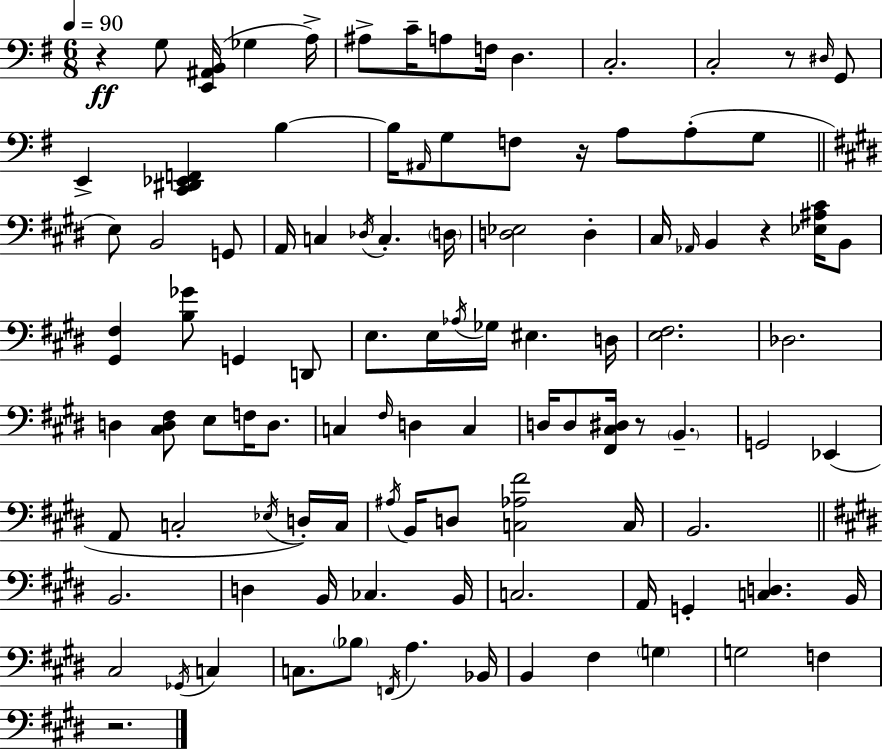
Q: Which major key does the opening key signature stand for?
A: G major